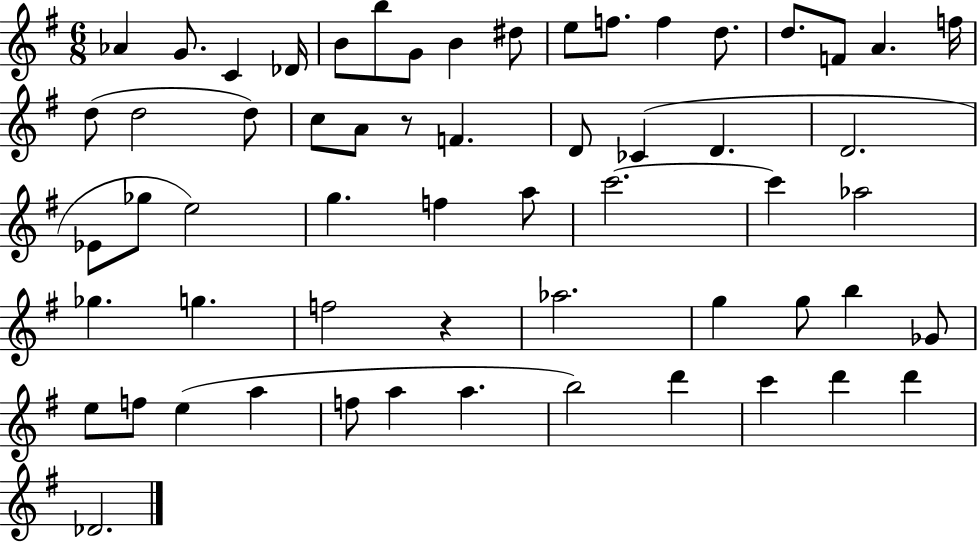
X:1
T:
M:6/8
L:1/8
K:G
_A2 G3/2 C2 _D/2 | B b G B2 ^d | e =f3/2 =f2 d3/2 | d3/2 =F A3 =f/2 |
(d d4 d) | c A z =F3 | D (_C2 D3 | D6 |
_E _g =e4) | g3 =f2 a | c'6- | c'2 _a4 |
_g3 =g3 | =f4 z2 | _a6 | g2 g b2 _G |
e =f (e2 a2 | =f a2 a3 | b4) d'2 | c'2 d'2 d'2 |
_D6 |]